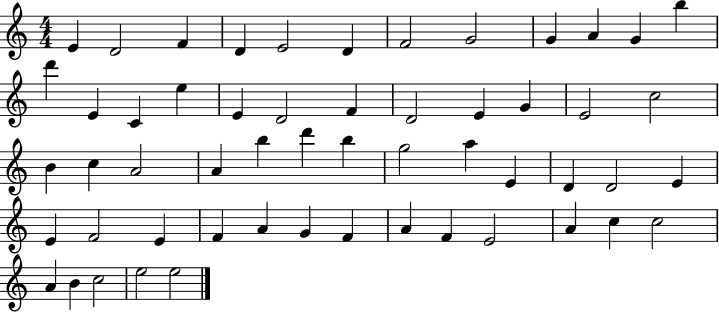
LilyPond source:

{
  \clef treble
  \numericTimeSignature
  \time 4/4
  \key c \major
  e'4 d'2 f'4 | d'4 e'2 d'4 | f'2 g'2 | g'4 a'4 g'4 b''4 | \break d'''4 e'4 c'4 e''4 | e'4 d'2 f'4 | d'2 e'4 g'4 | e'2 c''2 | \break b'4 c''4 a'2 | a'4 b''4 d'''4 b''4 | g''2 a''4 e'4 | d'4 d'2 e'4 | \break e'4 f'2 e'4 | f'4 a'4 g'4 f'4 | a'4 f'4 e'2 | a'4 c''4 c''2 | \break a'4 b'4 c''2 | e''2 e''2 | \bar "|."
}